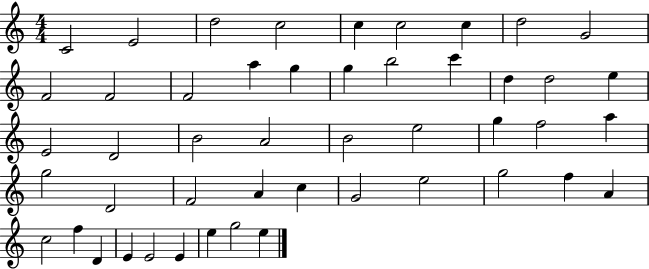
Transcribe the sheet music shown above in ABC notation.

X:1
T:
M:4/4
L:1/8
K:C
C4 E4 | d4 c4 | c2 c4 c2 | d4 G4 |
F4 F4 | F4 a2 g2 | g2 b4 c'2 | d2 d4 e2 |
E4 D4 | B4 A4 | B4 e4 | g2 f4 a2 |
g4 D4 | F4 A2 c2 | G4 e4 | g4 f2 A2 |
c4 f2 D2 | E2 E4 E2 | e2 g4 e2 |]